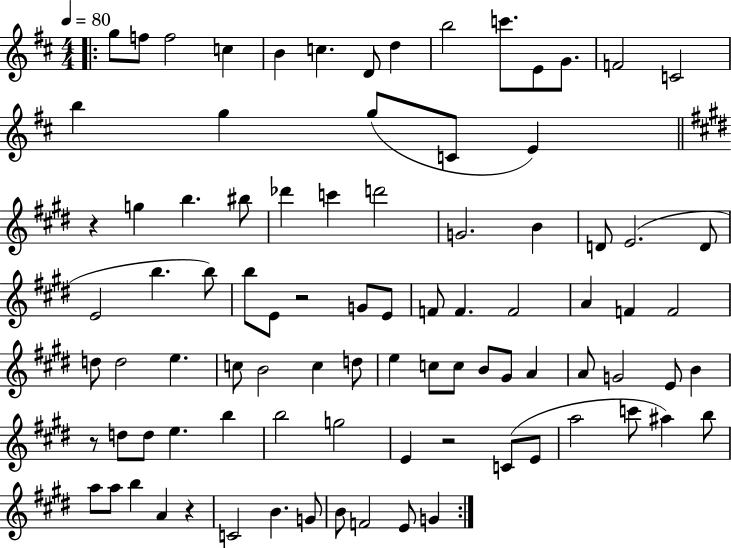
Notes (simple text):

G5/e F5/e F5/h C5/q B4/q C5/q. D4/e D5/q B5/h C6/e. E4/e G4/e. F4/h C4/h B5/q G5/q G5/e C4/e E4/q R/q G5/q B5/q. B#5/e Db6/q C6/q D6/h G4/h. B4/q D4/e E4/h. D4/e E4/h B5/q. B5/e B5/e E4/e R/h G4/e E4/e F4/e F4/q. F4/h A4/q F4/q F4/h D5/e D5/h E5/q. C5/e B4/h C5/q D5/e E5/q C5/e C5/e B4/e G#4/e A4/q A4/e G4/h E4/e B4/q R/e D5/e D5/e E5/q. B5/q B5/h G5/h E4/q R/h C4/e E4/e A5/h C6/e A#5/q B5/e A5/e A5/e B5/q A4/q R/q C4/h B4/q. G4/e B4/e F4/h E4/e G4/q